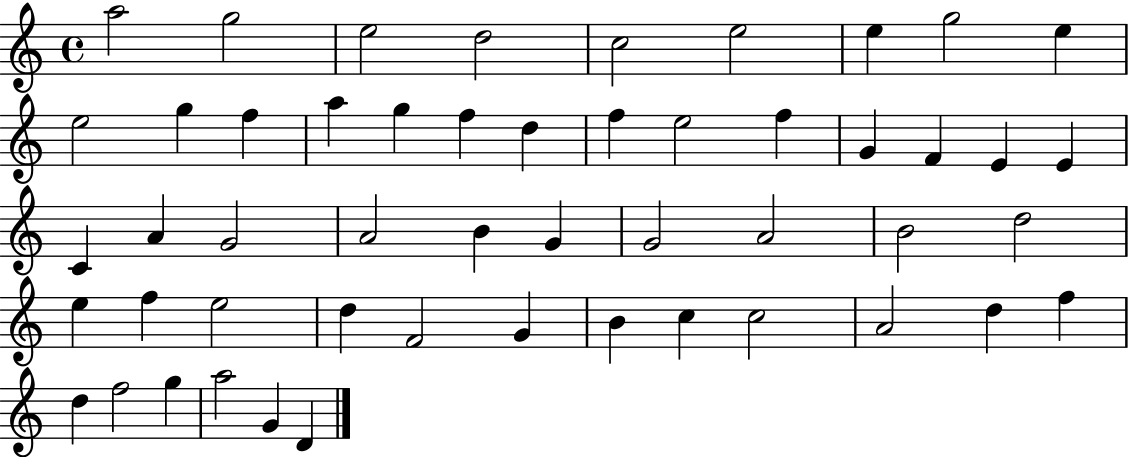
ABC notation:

X:1
T:
M:C
L:1/8
K:C
a4 g4 | e4 d4 | c4 e4 | e2 g4 e2 |
e4 g2 f2 | a2 g2 f2 d2 | f2 e4 f2 | G2 F2 E2 E2 |
C2 A2 G4 | A4 B2 G2 | G4 A4 | B4 d4 |
e2 f2 e4 | d2 F4 G2 | B2 c2 c4 | A4 d2 f2 |
d2 f4 g2 | a4 G2 D2 |]